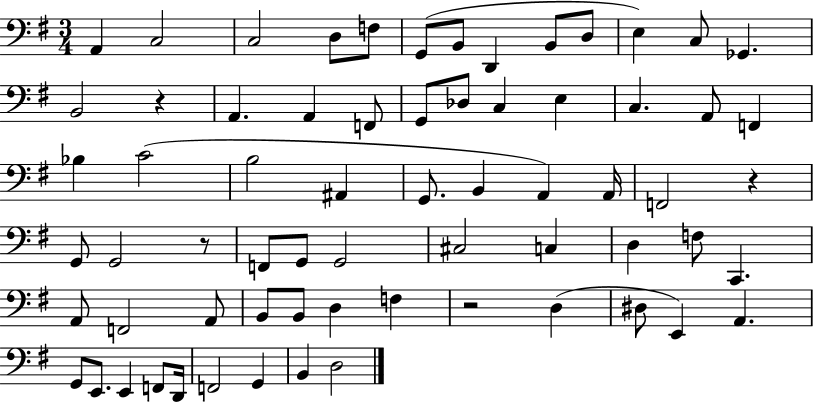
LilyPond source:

{
  \clef bass
  \numericTimeSignature
  \time 3/4
  \key g \major
  a,4 c2 | c2 d8 f8 | g,8( b,8 d,4 b,8 d8 | e4) c8 ges,4. | \break b,2 r4 | a,4. a,4 f,8 | g,8 des8 c4 e4 | c4. a,8 f,4 | \break bes4 c'2( | b2 ais,4 | g,8. b,4 a,4) a,16 | f,2 r4 | \break g,8 g,2 r8 | f,8 g,8 g,2 | cis2 c4 | d4 f8 c,4. | \break a,8 f,2 a,8 | b,8 b,8 d4 f4 | r2 d4( | dis8 e,4) a,4. | \break g,8 e,8. e,4 f,8 d,16 | f,2 g,4 | b,4 d2 | \bar "|."
}